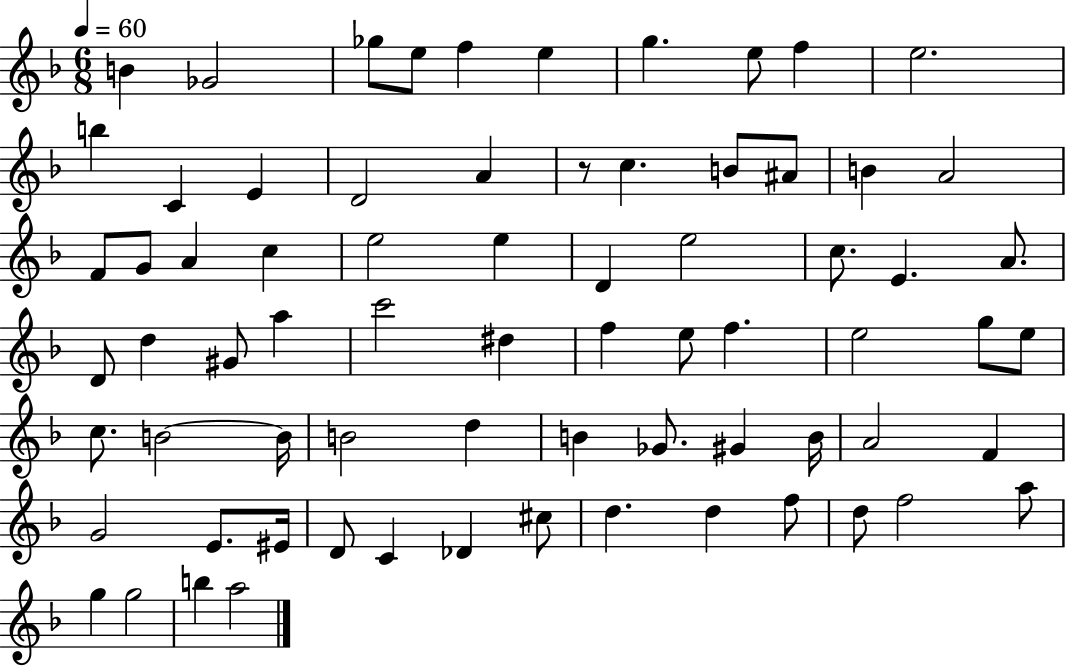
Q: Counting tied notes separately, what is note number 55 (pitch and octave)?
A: G4